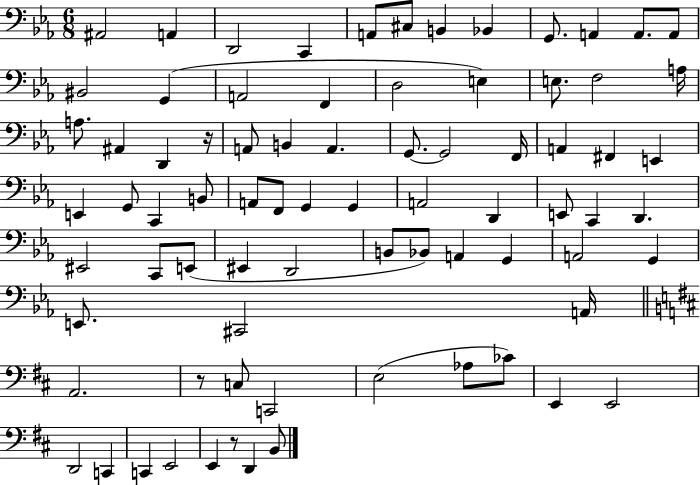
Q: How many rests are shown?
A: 3